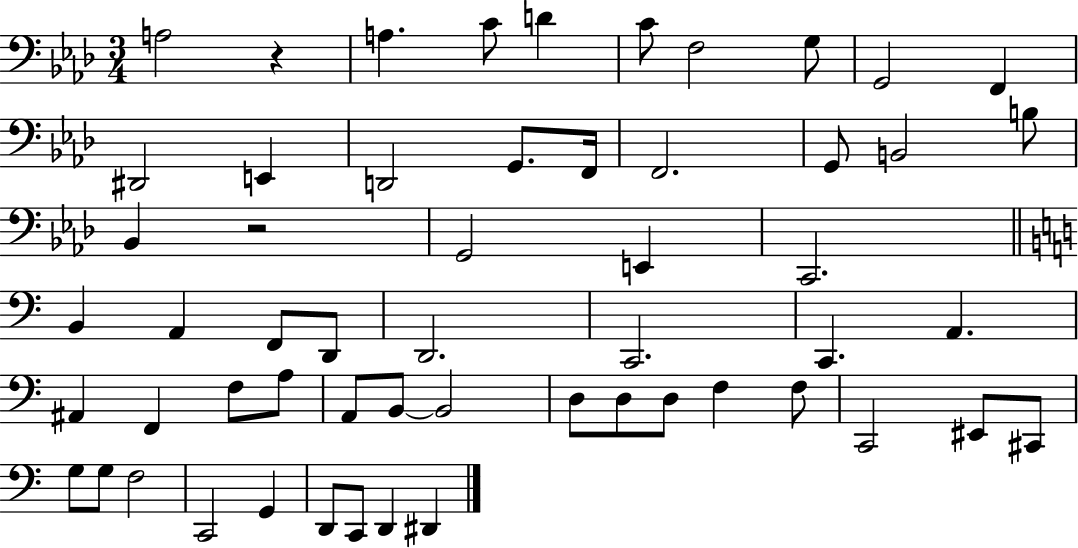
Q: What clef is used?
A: bass